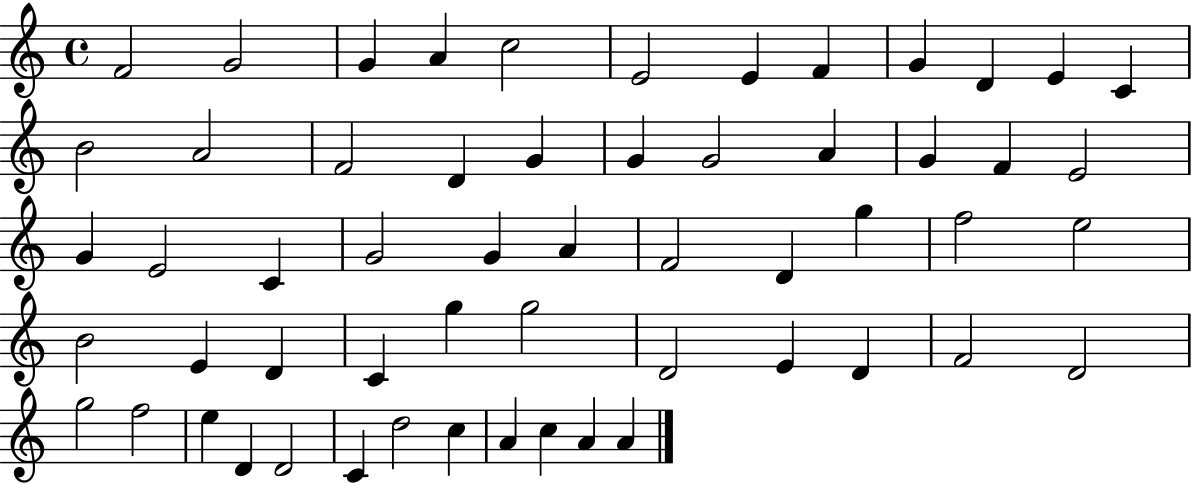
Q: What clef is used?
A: treble